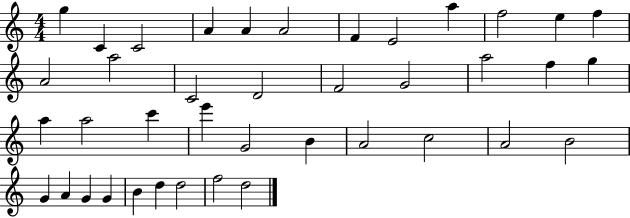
{
  \clef treble
  \numericTimeSignature
  \time 4/4
  \key c \major
  g''4 c'4 c'2 | a'4 a'4 a'2 | f'4 e'2 a''4 | f''2 e''4 f''4 | \break a'2 a''2 | c'2 d'2 | f'2 g'2 | a''2 f''4 g''4 | \break a''4 a''2 c'''4 | e'''4 g'2 b'4 | a'2 c''2 | a'2 b'2 | \break g'4 a'4 g'4 g'4 | b'4 d''4 d''2 | f''2 d''2 | \bar "|."
}